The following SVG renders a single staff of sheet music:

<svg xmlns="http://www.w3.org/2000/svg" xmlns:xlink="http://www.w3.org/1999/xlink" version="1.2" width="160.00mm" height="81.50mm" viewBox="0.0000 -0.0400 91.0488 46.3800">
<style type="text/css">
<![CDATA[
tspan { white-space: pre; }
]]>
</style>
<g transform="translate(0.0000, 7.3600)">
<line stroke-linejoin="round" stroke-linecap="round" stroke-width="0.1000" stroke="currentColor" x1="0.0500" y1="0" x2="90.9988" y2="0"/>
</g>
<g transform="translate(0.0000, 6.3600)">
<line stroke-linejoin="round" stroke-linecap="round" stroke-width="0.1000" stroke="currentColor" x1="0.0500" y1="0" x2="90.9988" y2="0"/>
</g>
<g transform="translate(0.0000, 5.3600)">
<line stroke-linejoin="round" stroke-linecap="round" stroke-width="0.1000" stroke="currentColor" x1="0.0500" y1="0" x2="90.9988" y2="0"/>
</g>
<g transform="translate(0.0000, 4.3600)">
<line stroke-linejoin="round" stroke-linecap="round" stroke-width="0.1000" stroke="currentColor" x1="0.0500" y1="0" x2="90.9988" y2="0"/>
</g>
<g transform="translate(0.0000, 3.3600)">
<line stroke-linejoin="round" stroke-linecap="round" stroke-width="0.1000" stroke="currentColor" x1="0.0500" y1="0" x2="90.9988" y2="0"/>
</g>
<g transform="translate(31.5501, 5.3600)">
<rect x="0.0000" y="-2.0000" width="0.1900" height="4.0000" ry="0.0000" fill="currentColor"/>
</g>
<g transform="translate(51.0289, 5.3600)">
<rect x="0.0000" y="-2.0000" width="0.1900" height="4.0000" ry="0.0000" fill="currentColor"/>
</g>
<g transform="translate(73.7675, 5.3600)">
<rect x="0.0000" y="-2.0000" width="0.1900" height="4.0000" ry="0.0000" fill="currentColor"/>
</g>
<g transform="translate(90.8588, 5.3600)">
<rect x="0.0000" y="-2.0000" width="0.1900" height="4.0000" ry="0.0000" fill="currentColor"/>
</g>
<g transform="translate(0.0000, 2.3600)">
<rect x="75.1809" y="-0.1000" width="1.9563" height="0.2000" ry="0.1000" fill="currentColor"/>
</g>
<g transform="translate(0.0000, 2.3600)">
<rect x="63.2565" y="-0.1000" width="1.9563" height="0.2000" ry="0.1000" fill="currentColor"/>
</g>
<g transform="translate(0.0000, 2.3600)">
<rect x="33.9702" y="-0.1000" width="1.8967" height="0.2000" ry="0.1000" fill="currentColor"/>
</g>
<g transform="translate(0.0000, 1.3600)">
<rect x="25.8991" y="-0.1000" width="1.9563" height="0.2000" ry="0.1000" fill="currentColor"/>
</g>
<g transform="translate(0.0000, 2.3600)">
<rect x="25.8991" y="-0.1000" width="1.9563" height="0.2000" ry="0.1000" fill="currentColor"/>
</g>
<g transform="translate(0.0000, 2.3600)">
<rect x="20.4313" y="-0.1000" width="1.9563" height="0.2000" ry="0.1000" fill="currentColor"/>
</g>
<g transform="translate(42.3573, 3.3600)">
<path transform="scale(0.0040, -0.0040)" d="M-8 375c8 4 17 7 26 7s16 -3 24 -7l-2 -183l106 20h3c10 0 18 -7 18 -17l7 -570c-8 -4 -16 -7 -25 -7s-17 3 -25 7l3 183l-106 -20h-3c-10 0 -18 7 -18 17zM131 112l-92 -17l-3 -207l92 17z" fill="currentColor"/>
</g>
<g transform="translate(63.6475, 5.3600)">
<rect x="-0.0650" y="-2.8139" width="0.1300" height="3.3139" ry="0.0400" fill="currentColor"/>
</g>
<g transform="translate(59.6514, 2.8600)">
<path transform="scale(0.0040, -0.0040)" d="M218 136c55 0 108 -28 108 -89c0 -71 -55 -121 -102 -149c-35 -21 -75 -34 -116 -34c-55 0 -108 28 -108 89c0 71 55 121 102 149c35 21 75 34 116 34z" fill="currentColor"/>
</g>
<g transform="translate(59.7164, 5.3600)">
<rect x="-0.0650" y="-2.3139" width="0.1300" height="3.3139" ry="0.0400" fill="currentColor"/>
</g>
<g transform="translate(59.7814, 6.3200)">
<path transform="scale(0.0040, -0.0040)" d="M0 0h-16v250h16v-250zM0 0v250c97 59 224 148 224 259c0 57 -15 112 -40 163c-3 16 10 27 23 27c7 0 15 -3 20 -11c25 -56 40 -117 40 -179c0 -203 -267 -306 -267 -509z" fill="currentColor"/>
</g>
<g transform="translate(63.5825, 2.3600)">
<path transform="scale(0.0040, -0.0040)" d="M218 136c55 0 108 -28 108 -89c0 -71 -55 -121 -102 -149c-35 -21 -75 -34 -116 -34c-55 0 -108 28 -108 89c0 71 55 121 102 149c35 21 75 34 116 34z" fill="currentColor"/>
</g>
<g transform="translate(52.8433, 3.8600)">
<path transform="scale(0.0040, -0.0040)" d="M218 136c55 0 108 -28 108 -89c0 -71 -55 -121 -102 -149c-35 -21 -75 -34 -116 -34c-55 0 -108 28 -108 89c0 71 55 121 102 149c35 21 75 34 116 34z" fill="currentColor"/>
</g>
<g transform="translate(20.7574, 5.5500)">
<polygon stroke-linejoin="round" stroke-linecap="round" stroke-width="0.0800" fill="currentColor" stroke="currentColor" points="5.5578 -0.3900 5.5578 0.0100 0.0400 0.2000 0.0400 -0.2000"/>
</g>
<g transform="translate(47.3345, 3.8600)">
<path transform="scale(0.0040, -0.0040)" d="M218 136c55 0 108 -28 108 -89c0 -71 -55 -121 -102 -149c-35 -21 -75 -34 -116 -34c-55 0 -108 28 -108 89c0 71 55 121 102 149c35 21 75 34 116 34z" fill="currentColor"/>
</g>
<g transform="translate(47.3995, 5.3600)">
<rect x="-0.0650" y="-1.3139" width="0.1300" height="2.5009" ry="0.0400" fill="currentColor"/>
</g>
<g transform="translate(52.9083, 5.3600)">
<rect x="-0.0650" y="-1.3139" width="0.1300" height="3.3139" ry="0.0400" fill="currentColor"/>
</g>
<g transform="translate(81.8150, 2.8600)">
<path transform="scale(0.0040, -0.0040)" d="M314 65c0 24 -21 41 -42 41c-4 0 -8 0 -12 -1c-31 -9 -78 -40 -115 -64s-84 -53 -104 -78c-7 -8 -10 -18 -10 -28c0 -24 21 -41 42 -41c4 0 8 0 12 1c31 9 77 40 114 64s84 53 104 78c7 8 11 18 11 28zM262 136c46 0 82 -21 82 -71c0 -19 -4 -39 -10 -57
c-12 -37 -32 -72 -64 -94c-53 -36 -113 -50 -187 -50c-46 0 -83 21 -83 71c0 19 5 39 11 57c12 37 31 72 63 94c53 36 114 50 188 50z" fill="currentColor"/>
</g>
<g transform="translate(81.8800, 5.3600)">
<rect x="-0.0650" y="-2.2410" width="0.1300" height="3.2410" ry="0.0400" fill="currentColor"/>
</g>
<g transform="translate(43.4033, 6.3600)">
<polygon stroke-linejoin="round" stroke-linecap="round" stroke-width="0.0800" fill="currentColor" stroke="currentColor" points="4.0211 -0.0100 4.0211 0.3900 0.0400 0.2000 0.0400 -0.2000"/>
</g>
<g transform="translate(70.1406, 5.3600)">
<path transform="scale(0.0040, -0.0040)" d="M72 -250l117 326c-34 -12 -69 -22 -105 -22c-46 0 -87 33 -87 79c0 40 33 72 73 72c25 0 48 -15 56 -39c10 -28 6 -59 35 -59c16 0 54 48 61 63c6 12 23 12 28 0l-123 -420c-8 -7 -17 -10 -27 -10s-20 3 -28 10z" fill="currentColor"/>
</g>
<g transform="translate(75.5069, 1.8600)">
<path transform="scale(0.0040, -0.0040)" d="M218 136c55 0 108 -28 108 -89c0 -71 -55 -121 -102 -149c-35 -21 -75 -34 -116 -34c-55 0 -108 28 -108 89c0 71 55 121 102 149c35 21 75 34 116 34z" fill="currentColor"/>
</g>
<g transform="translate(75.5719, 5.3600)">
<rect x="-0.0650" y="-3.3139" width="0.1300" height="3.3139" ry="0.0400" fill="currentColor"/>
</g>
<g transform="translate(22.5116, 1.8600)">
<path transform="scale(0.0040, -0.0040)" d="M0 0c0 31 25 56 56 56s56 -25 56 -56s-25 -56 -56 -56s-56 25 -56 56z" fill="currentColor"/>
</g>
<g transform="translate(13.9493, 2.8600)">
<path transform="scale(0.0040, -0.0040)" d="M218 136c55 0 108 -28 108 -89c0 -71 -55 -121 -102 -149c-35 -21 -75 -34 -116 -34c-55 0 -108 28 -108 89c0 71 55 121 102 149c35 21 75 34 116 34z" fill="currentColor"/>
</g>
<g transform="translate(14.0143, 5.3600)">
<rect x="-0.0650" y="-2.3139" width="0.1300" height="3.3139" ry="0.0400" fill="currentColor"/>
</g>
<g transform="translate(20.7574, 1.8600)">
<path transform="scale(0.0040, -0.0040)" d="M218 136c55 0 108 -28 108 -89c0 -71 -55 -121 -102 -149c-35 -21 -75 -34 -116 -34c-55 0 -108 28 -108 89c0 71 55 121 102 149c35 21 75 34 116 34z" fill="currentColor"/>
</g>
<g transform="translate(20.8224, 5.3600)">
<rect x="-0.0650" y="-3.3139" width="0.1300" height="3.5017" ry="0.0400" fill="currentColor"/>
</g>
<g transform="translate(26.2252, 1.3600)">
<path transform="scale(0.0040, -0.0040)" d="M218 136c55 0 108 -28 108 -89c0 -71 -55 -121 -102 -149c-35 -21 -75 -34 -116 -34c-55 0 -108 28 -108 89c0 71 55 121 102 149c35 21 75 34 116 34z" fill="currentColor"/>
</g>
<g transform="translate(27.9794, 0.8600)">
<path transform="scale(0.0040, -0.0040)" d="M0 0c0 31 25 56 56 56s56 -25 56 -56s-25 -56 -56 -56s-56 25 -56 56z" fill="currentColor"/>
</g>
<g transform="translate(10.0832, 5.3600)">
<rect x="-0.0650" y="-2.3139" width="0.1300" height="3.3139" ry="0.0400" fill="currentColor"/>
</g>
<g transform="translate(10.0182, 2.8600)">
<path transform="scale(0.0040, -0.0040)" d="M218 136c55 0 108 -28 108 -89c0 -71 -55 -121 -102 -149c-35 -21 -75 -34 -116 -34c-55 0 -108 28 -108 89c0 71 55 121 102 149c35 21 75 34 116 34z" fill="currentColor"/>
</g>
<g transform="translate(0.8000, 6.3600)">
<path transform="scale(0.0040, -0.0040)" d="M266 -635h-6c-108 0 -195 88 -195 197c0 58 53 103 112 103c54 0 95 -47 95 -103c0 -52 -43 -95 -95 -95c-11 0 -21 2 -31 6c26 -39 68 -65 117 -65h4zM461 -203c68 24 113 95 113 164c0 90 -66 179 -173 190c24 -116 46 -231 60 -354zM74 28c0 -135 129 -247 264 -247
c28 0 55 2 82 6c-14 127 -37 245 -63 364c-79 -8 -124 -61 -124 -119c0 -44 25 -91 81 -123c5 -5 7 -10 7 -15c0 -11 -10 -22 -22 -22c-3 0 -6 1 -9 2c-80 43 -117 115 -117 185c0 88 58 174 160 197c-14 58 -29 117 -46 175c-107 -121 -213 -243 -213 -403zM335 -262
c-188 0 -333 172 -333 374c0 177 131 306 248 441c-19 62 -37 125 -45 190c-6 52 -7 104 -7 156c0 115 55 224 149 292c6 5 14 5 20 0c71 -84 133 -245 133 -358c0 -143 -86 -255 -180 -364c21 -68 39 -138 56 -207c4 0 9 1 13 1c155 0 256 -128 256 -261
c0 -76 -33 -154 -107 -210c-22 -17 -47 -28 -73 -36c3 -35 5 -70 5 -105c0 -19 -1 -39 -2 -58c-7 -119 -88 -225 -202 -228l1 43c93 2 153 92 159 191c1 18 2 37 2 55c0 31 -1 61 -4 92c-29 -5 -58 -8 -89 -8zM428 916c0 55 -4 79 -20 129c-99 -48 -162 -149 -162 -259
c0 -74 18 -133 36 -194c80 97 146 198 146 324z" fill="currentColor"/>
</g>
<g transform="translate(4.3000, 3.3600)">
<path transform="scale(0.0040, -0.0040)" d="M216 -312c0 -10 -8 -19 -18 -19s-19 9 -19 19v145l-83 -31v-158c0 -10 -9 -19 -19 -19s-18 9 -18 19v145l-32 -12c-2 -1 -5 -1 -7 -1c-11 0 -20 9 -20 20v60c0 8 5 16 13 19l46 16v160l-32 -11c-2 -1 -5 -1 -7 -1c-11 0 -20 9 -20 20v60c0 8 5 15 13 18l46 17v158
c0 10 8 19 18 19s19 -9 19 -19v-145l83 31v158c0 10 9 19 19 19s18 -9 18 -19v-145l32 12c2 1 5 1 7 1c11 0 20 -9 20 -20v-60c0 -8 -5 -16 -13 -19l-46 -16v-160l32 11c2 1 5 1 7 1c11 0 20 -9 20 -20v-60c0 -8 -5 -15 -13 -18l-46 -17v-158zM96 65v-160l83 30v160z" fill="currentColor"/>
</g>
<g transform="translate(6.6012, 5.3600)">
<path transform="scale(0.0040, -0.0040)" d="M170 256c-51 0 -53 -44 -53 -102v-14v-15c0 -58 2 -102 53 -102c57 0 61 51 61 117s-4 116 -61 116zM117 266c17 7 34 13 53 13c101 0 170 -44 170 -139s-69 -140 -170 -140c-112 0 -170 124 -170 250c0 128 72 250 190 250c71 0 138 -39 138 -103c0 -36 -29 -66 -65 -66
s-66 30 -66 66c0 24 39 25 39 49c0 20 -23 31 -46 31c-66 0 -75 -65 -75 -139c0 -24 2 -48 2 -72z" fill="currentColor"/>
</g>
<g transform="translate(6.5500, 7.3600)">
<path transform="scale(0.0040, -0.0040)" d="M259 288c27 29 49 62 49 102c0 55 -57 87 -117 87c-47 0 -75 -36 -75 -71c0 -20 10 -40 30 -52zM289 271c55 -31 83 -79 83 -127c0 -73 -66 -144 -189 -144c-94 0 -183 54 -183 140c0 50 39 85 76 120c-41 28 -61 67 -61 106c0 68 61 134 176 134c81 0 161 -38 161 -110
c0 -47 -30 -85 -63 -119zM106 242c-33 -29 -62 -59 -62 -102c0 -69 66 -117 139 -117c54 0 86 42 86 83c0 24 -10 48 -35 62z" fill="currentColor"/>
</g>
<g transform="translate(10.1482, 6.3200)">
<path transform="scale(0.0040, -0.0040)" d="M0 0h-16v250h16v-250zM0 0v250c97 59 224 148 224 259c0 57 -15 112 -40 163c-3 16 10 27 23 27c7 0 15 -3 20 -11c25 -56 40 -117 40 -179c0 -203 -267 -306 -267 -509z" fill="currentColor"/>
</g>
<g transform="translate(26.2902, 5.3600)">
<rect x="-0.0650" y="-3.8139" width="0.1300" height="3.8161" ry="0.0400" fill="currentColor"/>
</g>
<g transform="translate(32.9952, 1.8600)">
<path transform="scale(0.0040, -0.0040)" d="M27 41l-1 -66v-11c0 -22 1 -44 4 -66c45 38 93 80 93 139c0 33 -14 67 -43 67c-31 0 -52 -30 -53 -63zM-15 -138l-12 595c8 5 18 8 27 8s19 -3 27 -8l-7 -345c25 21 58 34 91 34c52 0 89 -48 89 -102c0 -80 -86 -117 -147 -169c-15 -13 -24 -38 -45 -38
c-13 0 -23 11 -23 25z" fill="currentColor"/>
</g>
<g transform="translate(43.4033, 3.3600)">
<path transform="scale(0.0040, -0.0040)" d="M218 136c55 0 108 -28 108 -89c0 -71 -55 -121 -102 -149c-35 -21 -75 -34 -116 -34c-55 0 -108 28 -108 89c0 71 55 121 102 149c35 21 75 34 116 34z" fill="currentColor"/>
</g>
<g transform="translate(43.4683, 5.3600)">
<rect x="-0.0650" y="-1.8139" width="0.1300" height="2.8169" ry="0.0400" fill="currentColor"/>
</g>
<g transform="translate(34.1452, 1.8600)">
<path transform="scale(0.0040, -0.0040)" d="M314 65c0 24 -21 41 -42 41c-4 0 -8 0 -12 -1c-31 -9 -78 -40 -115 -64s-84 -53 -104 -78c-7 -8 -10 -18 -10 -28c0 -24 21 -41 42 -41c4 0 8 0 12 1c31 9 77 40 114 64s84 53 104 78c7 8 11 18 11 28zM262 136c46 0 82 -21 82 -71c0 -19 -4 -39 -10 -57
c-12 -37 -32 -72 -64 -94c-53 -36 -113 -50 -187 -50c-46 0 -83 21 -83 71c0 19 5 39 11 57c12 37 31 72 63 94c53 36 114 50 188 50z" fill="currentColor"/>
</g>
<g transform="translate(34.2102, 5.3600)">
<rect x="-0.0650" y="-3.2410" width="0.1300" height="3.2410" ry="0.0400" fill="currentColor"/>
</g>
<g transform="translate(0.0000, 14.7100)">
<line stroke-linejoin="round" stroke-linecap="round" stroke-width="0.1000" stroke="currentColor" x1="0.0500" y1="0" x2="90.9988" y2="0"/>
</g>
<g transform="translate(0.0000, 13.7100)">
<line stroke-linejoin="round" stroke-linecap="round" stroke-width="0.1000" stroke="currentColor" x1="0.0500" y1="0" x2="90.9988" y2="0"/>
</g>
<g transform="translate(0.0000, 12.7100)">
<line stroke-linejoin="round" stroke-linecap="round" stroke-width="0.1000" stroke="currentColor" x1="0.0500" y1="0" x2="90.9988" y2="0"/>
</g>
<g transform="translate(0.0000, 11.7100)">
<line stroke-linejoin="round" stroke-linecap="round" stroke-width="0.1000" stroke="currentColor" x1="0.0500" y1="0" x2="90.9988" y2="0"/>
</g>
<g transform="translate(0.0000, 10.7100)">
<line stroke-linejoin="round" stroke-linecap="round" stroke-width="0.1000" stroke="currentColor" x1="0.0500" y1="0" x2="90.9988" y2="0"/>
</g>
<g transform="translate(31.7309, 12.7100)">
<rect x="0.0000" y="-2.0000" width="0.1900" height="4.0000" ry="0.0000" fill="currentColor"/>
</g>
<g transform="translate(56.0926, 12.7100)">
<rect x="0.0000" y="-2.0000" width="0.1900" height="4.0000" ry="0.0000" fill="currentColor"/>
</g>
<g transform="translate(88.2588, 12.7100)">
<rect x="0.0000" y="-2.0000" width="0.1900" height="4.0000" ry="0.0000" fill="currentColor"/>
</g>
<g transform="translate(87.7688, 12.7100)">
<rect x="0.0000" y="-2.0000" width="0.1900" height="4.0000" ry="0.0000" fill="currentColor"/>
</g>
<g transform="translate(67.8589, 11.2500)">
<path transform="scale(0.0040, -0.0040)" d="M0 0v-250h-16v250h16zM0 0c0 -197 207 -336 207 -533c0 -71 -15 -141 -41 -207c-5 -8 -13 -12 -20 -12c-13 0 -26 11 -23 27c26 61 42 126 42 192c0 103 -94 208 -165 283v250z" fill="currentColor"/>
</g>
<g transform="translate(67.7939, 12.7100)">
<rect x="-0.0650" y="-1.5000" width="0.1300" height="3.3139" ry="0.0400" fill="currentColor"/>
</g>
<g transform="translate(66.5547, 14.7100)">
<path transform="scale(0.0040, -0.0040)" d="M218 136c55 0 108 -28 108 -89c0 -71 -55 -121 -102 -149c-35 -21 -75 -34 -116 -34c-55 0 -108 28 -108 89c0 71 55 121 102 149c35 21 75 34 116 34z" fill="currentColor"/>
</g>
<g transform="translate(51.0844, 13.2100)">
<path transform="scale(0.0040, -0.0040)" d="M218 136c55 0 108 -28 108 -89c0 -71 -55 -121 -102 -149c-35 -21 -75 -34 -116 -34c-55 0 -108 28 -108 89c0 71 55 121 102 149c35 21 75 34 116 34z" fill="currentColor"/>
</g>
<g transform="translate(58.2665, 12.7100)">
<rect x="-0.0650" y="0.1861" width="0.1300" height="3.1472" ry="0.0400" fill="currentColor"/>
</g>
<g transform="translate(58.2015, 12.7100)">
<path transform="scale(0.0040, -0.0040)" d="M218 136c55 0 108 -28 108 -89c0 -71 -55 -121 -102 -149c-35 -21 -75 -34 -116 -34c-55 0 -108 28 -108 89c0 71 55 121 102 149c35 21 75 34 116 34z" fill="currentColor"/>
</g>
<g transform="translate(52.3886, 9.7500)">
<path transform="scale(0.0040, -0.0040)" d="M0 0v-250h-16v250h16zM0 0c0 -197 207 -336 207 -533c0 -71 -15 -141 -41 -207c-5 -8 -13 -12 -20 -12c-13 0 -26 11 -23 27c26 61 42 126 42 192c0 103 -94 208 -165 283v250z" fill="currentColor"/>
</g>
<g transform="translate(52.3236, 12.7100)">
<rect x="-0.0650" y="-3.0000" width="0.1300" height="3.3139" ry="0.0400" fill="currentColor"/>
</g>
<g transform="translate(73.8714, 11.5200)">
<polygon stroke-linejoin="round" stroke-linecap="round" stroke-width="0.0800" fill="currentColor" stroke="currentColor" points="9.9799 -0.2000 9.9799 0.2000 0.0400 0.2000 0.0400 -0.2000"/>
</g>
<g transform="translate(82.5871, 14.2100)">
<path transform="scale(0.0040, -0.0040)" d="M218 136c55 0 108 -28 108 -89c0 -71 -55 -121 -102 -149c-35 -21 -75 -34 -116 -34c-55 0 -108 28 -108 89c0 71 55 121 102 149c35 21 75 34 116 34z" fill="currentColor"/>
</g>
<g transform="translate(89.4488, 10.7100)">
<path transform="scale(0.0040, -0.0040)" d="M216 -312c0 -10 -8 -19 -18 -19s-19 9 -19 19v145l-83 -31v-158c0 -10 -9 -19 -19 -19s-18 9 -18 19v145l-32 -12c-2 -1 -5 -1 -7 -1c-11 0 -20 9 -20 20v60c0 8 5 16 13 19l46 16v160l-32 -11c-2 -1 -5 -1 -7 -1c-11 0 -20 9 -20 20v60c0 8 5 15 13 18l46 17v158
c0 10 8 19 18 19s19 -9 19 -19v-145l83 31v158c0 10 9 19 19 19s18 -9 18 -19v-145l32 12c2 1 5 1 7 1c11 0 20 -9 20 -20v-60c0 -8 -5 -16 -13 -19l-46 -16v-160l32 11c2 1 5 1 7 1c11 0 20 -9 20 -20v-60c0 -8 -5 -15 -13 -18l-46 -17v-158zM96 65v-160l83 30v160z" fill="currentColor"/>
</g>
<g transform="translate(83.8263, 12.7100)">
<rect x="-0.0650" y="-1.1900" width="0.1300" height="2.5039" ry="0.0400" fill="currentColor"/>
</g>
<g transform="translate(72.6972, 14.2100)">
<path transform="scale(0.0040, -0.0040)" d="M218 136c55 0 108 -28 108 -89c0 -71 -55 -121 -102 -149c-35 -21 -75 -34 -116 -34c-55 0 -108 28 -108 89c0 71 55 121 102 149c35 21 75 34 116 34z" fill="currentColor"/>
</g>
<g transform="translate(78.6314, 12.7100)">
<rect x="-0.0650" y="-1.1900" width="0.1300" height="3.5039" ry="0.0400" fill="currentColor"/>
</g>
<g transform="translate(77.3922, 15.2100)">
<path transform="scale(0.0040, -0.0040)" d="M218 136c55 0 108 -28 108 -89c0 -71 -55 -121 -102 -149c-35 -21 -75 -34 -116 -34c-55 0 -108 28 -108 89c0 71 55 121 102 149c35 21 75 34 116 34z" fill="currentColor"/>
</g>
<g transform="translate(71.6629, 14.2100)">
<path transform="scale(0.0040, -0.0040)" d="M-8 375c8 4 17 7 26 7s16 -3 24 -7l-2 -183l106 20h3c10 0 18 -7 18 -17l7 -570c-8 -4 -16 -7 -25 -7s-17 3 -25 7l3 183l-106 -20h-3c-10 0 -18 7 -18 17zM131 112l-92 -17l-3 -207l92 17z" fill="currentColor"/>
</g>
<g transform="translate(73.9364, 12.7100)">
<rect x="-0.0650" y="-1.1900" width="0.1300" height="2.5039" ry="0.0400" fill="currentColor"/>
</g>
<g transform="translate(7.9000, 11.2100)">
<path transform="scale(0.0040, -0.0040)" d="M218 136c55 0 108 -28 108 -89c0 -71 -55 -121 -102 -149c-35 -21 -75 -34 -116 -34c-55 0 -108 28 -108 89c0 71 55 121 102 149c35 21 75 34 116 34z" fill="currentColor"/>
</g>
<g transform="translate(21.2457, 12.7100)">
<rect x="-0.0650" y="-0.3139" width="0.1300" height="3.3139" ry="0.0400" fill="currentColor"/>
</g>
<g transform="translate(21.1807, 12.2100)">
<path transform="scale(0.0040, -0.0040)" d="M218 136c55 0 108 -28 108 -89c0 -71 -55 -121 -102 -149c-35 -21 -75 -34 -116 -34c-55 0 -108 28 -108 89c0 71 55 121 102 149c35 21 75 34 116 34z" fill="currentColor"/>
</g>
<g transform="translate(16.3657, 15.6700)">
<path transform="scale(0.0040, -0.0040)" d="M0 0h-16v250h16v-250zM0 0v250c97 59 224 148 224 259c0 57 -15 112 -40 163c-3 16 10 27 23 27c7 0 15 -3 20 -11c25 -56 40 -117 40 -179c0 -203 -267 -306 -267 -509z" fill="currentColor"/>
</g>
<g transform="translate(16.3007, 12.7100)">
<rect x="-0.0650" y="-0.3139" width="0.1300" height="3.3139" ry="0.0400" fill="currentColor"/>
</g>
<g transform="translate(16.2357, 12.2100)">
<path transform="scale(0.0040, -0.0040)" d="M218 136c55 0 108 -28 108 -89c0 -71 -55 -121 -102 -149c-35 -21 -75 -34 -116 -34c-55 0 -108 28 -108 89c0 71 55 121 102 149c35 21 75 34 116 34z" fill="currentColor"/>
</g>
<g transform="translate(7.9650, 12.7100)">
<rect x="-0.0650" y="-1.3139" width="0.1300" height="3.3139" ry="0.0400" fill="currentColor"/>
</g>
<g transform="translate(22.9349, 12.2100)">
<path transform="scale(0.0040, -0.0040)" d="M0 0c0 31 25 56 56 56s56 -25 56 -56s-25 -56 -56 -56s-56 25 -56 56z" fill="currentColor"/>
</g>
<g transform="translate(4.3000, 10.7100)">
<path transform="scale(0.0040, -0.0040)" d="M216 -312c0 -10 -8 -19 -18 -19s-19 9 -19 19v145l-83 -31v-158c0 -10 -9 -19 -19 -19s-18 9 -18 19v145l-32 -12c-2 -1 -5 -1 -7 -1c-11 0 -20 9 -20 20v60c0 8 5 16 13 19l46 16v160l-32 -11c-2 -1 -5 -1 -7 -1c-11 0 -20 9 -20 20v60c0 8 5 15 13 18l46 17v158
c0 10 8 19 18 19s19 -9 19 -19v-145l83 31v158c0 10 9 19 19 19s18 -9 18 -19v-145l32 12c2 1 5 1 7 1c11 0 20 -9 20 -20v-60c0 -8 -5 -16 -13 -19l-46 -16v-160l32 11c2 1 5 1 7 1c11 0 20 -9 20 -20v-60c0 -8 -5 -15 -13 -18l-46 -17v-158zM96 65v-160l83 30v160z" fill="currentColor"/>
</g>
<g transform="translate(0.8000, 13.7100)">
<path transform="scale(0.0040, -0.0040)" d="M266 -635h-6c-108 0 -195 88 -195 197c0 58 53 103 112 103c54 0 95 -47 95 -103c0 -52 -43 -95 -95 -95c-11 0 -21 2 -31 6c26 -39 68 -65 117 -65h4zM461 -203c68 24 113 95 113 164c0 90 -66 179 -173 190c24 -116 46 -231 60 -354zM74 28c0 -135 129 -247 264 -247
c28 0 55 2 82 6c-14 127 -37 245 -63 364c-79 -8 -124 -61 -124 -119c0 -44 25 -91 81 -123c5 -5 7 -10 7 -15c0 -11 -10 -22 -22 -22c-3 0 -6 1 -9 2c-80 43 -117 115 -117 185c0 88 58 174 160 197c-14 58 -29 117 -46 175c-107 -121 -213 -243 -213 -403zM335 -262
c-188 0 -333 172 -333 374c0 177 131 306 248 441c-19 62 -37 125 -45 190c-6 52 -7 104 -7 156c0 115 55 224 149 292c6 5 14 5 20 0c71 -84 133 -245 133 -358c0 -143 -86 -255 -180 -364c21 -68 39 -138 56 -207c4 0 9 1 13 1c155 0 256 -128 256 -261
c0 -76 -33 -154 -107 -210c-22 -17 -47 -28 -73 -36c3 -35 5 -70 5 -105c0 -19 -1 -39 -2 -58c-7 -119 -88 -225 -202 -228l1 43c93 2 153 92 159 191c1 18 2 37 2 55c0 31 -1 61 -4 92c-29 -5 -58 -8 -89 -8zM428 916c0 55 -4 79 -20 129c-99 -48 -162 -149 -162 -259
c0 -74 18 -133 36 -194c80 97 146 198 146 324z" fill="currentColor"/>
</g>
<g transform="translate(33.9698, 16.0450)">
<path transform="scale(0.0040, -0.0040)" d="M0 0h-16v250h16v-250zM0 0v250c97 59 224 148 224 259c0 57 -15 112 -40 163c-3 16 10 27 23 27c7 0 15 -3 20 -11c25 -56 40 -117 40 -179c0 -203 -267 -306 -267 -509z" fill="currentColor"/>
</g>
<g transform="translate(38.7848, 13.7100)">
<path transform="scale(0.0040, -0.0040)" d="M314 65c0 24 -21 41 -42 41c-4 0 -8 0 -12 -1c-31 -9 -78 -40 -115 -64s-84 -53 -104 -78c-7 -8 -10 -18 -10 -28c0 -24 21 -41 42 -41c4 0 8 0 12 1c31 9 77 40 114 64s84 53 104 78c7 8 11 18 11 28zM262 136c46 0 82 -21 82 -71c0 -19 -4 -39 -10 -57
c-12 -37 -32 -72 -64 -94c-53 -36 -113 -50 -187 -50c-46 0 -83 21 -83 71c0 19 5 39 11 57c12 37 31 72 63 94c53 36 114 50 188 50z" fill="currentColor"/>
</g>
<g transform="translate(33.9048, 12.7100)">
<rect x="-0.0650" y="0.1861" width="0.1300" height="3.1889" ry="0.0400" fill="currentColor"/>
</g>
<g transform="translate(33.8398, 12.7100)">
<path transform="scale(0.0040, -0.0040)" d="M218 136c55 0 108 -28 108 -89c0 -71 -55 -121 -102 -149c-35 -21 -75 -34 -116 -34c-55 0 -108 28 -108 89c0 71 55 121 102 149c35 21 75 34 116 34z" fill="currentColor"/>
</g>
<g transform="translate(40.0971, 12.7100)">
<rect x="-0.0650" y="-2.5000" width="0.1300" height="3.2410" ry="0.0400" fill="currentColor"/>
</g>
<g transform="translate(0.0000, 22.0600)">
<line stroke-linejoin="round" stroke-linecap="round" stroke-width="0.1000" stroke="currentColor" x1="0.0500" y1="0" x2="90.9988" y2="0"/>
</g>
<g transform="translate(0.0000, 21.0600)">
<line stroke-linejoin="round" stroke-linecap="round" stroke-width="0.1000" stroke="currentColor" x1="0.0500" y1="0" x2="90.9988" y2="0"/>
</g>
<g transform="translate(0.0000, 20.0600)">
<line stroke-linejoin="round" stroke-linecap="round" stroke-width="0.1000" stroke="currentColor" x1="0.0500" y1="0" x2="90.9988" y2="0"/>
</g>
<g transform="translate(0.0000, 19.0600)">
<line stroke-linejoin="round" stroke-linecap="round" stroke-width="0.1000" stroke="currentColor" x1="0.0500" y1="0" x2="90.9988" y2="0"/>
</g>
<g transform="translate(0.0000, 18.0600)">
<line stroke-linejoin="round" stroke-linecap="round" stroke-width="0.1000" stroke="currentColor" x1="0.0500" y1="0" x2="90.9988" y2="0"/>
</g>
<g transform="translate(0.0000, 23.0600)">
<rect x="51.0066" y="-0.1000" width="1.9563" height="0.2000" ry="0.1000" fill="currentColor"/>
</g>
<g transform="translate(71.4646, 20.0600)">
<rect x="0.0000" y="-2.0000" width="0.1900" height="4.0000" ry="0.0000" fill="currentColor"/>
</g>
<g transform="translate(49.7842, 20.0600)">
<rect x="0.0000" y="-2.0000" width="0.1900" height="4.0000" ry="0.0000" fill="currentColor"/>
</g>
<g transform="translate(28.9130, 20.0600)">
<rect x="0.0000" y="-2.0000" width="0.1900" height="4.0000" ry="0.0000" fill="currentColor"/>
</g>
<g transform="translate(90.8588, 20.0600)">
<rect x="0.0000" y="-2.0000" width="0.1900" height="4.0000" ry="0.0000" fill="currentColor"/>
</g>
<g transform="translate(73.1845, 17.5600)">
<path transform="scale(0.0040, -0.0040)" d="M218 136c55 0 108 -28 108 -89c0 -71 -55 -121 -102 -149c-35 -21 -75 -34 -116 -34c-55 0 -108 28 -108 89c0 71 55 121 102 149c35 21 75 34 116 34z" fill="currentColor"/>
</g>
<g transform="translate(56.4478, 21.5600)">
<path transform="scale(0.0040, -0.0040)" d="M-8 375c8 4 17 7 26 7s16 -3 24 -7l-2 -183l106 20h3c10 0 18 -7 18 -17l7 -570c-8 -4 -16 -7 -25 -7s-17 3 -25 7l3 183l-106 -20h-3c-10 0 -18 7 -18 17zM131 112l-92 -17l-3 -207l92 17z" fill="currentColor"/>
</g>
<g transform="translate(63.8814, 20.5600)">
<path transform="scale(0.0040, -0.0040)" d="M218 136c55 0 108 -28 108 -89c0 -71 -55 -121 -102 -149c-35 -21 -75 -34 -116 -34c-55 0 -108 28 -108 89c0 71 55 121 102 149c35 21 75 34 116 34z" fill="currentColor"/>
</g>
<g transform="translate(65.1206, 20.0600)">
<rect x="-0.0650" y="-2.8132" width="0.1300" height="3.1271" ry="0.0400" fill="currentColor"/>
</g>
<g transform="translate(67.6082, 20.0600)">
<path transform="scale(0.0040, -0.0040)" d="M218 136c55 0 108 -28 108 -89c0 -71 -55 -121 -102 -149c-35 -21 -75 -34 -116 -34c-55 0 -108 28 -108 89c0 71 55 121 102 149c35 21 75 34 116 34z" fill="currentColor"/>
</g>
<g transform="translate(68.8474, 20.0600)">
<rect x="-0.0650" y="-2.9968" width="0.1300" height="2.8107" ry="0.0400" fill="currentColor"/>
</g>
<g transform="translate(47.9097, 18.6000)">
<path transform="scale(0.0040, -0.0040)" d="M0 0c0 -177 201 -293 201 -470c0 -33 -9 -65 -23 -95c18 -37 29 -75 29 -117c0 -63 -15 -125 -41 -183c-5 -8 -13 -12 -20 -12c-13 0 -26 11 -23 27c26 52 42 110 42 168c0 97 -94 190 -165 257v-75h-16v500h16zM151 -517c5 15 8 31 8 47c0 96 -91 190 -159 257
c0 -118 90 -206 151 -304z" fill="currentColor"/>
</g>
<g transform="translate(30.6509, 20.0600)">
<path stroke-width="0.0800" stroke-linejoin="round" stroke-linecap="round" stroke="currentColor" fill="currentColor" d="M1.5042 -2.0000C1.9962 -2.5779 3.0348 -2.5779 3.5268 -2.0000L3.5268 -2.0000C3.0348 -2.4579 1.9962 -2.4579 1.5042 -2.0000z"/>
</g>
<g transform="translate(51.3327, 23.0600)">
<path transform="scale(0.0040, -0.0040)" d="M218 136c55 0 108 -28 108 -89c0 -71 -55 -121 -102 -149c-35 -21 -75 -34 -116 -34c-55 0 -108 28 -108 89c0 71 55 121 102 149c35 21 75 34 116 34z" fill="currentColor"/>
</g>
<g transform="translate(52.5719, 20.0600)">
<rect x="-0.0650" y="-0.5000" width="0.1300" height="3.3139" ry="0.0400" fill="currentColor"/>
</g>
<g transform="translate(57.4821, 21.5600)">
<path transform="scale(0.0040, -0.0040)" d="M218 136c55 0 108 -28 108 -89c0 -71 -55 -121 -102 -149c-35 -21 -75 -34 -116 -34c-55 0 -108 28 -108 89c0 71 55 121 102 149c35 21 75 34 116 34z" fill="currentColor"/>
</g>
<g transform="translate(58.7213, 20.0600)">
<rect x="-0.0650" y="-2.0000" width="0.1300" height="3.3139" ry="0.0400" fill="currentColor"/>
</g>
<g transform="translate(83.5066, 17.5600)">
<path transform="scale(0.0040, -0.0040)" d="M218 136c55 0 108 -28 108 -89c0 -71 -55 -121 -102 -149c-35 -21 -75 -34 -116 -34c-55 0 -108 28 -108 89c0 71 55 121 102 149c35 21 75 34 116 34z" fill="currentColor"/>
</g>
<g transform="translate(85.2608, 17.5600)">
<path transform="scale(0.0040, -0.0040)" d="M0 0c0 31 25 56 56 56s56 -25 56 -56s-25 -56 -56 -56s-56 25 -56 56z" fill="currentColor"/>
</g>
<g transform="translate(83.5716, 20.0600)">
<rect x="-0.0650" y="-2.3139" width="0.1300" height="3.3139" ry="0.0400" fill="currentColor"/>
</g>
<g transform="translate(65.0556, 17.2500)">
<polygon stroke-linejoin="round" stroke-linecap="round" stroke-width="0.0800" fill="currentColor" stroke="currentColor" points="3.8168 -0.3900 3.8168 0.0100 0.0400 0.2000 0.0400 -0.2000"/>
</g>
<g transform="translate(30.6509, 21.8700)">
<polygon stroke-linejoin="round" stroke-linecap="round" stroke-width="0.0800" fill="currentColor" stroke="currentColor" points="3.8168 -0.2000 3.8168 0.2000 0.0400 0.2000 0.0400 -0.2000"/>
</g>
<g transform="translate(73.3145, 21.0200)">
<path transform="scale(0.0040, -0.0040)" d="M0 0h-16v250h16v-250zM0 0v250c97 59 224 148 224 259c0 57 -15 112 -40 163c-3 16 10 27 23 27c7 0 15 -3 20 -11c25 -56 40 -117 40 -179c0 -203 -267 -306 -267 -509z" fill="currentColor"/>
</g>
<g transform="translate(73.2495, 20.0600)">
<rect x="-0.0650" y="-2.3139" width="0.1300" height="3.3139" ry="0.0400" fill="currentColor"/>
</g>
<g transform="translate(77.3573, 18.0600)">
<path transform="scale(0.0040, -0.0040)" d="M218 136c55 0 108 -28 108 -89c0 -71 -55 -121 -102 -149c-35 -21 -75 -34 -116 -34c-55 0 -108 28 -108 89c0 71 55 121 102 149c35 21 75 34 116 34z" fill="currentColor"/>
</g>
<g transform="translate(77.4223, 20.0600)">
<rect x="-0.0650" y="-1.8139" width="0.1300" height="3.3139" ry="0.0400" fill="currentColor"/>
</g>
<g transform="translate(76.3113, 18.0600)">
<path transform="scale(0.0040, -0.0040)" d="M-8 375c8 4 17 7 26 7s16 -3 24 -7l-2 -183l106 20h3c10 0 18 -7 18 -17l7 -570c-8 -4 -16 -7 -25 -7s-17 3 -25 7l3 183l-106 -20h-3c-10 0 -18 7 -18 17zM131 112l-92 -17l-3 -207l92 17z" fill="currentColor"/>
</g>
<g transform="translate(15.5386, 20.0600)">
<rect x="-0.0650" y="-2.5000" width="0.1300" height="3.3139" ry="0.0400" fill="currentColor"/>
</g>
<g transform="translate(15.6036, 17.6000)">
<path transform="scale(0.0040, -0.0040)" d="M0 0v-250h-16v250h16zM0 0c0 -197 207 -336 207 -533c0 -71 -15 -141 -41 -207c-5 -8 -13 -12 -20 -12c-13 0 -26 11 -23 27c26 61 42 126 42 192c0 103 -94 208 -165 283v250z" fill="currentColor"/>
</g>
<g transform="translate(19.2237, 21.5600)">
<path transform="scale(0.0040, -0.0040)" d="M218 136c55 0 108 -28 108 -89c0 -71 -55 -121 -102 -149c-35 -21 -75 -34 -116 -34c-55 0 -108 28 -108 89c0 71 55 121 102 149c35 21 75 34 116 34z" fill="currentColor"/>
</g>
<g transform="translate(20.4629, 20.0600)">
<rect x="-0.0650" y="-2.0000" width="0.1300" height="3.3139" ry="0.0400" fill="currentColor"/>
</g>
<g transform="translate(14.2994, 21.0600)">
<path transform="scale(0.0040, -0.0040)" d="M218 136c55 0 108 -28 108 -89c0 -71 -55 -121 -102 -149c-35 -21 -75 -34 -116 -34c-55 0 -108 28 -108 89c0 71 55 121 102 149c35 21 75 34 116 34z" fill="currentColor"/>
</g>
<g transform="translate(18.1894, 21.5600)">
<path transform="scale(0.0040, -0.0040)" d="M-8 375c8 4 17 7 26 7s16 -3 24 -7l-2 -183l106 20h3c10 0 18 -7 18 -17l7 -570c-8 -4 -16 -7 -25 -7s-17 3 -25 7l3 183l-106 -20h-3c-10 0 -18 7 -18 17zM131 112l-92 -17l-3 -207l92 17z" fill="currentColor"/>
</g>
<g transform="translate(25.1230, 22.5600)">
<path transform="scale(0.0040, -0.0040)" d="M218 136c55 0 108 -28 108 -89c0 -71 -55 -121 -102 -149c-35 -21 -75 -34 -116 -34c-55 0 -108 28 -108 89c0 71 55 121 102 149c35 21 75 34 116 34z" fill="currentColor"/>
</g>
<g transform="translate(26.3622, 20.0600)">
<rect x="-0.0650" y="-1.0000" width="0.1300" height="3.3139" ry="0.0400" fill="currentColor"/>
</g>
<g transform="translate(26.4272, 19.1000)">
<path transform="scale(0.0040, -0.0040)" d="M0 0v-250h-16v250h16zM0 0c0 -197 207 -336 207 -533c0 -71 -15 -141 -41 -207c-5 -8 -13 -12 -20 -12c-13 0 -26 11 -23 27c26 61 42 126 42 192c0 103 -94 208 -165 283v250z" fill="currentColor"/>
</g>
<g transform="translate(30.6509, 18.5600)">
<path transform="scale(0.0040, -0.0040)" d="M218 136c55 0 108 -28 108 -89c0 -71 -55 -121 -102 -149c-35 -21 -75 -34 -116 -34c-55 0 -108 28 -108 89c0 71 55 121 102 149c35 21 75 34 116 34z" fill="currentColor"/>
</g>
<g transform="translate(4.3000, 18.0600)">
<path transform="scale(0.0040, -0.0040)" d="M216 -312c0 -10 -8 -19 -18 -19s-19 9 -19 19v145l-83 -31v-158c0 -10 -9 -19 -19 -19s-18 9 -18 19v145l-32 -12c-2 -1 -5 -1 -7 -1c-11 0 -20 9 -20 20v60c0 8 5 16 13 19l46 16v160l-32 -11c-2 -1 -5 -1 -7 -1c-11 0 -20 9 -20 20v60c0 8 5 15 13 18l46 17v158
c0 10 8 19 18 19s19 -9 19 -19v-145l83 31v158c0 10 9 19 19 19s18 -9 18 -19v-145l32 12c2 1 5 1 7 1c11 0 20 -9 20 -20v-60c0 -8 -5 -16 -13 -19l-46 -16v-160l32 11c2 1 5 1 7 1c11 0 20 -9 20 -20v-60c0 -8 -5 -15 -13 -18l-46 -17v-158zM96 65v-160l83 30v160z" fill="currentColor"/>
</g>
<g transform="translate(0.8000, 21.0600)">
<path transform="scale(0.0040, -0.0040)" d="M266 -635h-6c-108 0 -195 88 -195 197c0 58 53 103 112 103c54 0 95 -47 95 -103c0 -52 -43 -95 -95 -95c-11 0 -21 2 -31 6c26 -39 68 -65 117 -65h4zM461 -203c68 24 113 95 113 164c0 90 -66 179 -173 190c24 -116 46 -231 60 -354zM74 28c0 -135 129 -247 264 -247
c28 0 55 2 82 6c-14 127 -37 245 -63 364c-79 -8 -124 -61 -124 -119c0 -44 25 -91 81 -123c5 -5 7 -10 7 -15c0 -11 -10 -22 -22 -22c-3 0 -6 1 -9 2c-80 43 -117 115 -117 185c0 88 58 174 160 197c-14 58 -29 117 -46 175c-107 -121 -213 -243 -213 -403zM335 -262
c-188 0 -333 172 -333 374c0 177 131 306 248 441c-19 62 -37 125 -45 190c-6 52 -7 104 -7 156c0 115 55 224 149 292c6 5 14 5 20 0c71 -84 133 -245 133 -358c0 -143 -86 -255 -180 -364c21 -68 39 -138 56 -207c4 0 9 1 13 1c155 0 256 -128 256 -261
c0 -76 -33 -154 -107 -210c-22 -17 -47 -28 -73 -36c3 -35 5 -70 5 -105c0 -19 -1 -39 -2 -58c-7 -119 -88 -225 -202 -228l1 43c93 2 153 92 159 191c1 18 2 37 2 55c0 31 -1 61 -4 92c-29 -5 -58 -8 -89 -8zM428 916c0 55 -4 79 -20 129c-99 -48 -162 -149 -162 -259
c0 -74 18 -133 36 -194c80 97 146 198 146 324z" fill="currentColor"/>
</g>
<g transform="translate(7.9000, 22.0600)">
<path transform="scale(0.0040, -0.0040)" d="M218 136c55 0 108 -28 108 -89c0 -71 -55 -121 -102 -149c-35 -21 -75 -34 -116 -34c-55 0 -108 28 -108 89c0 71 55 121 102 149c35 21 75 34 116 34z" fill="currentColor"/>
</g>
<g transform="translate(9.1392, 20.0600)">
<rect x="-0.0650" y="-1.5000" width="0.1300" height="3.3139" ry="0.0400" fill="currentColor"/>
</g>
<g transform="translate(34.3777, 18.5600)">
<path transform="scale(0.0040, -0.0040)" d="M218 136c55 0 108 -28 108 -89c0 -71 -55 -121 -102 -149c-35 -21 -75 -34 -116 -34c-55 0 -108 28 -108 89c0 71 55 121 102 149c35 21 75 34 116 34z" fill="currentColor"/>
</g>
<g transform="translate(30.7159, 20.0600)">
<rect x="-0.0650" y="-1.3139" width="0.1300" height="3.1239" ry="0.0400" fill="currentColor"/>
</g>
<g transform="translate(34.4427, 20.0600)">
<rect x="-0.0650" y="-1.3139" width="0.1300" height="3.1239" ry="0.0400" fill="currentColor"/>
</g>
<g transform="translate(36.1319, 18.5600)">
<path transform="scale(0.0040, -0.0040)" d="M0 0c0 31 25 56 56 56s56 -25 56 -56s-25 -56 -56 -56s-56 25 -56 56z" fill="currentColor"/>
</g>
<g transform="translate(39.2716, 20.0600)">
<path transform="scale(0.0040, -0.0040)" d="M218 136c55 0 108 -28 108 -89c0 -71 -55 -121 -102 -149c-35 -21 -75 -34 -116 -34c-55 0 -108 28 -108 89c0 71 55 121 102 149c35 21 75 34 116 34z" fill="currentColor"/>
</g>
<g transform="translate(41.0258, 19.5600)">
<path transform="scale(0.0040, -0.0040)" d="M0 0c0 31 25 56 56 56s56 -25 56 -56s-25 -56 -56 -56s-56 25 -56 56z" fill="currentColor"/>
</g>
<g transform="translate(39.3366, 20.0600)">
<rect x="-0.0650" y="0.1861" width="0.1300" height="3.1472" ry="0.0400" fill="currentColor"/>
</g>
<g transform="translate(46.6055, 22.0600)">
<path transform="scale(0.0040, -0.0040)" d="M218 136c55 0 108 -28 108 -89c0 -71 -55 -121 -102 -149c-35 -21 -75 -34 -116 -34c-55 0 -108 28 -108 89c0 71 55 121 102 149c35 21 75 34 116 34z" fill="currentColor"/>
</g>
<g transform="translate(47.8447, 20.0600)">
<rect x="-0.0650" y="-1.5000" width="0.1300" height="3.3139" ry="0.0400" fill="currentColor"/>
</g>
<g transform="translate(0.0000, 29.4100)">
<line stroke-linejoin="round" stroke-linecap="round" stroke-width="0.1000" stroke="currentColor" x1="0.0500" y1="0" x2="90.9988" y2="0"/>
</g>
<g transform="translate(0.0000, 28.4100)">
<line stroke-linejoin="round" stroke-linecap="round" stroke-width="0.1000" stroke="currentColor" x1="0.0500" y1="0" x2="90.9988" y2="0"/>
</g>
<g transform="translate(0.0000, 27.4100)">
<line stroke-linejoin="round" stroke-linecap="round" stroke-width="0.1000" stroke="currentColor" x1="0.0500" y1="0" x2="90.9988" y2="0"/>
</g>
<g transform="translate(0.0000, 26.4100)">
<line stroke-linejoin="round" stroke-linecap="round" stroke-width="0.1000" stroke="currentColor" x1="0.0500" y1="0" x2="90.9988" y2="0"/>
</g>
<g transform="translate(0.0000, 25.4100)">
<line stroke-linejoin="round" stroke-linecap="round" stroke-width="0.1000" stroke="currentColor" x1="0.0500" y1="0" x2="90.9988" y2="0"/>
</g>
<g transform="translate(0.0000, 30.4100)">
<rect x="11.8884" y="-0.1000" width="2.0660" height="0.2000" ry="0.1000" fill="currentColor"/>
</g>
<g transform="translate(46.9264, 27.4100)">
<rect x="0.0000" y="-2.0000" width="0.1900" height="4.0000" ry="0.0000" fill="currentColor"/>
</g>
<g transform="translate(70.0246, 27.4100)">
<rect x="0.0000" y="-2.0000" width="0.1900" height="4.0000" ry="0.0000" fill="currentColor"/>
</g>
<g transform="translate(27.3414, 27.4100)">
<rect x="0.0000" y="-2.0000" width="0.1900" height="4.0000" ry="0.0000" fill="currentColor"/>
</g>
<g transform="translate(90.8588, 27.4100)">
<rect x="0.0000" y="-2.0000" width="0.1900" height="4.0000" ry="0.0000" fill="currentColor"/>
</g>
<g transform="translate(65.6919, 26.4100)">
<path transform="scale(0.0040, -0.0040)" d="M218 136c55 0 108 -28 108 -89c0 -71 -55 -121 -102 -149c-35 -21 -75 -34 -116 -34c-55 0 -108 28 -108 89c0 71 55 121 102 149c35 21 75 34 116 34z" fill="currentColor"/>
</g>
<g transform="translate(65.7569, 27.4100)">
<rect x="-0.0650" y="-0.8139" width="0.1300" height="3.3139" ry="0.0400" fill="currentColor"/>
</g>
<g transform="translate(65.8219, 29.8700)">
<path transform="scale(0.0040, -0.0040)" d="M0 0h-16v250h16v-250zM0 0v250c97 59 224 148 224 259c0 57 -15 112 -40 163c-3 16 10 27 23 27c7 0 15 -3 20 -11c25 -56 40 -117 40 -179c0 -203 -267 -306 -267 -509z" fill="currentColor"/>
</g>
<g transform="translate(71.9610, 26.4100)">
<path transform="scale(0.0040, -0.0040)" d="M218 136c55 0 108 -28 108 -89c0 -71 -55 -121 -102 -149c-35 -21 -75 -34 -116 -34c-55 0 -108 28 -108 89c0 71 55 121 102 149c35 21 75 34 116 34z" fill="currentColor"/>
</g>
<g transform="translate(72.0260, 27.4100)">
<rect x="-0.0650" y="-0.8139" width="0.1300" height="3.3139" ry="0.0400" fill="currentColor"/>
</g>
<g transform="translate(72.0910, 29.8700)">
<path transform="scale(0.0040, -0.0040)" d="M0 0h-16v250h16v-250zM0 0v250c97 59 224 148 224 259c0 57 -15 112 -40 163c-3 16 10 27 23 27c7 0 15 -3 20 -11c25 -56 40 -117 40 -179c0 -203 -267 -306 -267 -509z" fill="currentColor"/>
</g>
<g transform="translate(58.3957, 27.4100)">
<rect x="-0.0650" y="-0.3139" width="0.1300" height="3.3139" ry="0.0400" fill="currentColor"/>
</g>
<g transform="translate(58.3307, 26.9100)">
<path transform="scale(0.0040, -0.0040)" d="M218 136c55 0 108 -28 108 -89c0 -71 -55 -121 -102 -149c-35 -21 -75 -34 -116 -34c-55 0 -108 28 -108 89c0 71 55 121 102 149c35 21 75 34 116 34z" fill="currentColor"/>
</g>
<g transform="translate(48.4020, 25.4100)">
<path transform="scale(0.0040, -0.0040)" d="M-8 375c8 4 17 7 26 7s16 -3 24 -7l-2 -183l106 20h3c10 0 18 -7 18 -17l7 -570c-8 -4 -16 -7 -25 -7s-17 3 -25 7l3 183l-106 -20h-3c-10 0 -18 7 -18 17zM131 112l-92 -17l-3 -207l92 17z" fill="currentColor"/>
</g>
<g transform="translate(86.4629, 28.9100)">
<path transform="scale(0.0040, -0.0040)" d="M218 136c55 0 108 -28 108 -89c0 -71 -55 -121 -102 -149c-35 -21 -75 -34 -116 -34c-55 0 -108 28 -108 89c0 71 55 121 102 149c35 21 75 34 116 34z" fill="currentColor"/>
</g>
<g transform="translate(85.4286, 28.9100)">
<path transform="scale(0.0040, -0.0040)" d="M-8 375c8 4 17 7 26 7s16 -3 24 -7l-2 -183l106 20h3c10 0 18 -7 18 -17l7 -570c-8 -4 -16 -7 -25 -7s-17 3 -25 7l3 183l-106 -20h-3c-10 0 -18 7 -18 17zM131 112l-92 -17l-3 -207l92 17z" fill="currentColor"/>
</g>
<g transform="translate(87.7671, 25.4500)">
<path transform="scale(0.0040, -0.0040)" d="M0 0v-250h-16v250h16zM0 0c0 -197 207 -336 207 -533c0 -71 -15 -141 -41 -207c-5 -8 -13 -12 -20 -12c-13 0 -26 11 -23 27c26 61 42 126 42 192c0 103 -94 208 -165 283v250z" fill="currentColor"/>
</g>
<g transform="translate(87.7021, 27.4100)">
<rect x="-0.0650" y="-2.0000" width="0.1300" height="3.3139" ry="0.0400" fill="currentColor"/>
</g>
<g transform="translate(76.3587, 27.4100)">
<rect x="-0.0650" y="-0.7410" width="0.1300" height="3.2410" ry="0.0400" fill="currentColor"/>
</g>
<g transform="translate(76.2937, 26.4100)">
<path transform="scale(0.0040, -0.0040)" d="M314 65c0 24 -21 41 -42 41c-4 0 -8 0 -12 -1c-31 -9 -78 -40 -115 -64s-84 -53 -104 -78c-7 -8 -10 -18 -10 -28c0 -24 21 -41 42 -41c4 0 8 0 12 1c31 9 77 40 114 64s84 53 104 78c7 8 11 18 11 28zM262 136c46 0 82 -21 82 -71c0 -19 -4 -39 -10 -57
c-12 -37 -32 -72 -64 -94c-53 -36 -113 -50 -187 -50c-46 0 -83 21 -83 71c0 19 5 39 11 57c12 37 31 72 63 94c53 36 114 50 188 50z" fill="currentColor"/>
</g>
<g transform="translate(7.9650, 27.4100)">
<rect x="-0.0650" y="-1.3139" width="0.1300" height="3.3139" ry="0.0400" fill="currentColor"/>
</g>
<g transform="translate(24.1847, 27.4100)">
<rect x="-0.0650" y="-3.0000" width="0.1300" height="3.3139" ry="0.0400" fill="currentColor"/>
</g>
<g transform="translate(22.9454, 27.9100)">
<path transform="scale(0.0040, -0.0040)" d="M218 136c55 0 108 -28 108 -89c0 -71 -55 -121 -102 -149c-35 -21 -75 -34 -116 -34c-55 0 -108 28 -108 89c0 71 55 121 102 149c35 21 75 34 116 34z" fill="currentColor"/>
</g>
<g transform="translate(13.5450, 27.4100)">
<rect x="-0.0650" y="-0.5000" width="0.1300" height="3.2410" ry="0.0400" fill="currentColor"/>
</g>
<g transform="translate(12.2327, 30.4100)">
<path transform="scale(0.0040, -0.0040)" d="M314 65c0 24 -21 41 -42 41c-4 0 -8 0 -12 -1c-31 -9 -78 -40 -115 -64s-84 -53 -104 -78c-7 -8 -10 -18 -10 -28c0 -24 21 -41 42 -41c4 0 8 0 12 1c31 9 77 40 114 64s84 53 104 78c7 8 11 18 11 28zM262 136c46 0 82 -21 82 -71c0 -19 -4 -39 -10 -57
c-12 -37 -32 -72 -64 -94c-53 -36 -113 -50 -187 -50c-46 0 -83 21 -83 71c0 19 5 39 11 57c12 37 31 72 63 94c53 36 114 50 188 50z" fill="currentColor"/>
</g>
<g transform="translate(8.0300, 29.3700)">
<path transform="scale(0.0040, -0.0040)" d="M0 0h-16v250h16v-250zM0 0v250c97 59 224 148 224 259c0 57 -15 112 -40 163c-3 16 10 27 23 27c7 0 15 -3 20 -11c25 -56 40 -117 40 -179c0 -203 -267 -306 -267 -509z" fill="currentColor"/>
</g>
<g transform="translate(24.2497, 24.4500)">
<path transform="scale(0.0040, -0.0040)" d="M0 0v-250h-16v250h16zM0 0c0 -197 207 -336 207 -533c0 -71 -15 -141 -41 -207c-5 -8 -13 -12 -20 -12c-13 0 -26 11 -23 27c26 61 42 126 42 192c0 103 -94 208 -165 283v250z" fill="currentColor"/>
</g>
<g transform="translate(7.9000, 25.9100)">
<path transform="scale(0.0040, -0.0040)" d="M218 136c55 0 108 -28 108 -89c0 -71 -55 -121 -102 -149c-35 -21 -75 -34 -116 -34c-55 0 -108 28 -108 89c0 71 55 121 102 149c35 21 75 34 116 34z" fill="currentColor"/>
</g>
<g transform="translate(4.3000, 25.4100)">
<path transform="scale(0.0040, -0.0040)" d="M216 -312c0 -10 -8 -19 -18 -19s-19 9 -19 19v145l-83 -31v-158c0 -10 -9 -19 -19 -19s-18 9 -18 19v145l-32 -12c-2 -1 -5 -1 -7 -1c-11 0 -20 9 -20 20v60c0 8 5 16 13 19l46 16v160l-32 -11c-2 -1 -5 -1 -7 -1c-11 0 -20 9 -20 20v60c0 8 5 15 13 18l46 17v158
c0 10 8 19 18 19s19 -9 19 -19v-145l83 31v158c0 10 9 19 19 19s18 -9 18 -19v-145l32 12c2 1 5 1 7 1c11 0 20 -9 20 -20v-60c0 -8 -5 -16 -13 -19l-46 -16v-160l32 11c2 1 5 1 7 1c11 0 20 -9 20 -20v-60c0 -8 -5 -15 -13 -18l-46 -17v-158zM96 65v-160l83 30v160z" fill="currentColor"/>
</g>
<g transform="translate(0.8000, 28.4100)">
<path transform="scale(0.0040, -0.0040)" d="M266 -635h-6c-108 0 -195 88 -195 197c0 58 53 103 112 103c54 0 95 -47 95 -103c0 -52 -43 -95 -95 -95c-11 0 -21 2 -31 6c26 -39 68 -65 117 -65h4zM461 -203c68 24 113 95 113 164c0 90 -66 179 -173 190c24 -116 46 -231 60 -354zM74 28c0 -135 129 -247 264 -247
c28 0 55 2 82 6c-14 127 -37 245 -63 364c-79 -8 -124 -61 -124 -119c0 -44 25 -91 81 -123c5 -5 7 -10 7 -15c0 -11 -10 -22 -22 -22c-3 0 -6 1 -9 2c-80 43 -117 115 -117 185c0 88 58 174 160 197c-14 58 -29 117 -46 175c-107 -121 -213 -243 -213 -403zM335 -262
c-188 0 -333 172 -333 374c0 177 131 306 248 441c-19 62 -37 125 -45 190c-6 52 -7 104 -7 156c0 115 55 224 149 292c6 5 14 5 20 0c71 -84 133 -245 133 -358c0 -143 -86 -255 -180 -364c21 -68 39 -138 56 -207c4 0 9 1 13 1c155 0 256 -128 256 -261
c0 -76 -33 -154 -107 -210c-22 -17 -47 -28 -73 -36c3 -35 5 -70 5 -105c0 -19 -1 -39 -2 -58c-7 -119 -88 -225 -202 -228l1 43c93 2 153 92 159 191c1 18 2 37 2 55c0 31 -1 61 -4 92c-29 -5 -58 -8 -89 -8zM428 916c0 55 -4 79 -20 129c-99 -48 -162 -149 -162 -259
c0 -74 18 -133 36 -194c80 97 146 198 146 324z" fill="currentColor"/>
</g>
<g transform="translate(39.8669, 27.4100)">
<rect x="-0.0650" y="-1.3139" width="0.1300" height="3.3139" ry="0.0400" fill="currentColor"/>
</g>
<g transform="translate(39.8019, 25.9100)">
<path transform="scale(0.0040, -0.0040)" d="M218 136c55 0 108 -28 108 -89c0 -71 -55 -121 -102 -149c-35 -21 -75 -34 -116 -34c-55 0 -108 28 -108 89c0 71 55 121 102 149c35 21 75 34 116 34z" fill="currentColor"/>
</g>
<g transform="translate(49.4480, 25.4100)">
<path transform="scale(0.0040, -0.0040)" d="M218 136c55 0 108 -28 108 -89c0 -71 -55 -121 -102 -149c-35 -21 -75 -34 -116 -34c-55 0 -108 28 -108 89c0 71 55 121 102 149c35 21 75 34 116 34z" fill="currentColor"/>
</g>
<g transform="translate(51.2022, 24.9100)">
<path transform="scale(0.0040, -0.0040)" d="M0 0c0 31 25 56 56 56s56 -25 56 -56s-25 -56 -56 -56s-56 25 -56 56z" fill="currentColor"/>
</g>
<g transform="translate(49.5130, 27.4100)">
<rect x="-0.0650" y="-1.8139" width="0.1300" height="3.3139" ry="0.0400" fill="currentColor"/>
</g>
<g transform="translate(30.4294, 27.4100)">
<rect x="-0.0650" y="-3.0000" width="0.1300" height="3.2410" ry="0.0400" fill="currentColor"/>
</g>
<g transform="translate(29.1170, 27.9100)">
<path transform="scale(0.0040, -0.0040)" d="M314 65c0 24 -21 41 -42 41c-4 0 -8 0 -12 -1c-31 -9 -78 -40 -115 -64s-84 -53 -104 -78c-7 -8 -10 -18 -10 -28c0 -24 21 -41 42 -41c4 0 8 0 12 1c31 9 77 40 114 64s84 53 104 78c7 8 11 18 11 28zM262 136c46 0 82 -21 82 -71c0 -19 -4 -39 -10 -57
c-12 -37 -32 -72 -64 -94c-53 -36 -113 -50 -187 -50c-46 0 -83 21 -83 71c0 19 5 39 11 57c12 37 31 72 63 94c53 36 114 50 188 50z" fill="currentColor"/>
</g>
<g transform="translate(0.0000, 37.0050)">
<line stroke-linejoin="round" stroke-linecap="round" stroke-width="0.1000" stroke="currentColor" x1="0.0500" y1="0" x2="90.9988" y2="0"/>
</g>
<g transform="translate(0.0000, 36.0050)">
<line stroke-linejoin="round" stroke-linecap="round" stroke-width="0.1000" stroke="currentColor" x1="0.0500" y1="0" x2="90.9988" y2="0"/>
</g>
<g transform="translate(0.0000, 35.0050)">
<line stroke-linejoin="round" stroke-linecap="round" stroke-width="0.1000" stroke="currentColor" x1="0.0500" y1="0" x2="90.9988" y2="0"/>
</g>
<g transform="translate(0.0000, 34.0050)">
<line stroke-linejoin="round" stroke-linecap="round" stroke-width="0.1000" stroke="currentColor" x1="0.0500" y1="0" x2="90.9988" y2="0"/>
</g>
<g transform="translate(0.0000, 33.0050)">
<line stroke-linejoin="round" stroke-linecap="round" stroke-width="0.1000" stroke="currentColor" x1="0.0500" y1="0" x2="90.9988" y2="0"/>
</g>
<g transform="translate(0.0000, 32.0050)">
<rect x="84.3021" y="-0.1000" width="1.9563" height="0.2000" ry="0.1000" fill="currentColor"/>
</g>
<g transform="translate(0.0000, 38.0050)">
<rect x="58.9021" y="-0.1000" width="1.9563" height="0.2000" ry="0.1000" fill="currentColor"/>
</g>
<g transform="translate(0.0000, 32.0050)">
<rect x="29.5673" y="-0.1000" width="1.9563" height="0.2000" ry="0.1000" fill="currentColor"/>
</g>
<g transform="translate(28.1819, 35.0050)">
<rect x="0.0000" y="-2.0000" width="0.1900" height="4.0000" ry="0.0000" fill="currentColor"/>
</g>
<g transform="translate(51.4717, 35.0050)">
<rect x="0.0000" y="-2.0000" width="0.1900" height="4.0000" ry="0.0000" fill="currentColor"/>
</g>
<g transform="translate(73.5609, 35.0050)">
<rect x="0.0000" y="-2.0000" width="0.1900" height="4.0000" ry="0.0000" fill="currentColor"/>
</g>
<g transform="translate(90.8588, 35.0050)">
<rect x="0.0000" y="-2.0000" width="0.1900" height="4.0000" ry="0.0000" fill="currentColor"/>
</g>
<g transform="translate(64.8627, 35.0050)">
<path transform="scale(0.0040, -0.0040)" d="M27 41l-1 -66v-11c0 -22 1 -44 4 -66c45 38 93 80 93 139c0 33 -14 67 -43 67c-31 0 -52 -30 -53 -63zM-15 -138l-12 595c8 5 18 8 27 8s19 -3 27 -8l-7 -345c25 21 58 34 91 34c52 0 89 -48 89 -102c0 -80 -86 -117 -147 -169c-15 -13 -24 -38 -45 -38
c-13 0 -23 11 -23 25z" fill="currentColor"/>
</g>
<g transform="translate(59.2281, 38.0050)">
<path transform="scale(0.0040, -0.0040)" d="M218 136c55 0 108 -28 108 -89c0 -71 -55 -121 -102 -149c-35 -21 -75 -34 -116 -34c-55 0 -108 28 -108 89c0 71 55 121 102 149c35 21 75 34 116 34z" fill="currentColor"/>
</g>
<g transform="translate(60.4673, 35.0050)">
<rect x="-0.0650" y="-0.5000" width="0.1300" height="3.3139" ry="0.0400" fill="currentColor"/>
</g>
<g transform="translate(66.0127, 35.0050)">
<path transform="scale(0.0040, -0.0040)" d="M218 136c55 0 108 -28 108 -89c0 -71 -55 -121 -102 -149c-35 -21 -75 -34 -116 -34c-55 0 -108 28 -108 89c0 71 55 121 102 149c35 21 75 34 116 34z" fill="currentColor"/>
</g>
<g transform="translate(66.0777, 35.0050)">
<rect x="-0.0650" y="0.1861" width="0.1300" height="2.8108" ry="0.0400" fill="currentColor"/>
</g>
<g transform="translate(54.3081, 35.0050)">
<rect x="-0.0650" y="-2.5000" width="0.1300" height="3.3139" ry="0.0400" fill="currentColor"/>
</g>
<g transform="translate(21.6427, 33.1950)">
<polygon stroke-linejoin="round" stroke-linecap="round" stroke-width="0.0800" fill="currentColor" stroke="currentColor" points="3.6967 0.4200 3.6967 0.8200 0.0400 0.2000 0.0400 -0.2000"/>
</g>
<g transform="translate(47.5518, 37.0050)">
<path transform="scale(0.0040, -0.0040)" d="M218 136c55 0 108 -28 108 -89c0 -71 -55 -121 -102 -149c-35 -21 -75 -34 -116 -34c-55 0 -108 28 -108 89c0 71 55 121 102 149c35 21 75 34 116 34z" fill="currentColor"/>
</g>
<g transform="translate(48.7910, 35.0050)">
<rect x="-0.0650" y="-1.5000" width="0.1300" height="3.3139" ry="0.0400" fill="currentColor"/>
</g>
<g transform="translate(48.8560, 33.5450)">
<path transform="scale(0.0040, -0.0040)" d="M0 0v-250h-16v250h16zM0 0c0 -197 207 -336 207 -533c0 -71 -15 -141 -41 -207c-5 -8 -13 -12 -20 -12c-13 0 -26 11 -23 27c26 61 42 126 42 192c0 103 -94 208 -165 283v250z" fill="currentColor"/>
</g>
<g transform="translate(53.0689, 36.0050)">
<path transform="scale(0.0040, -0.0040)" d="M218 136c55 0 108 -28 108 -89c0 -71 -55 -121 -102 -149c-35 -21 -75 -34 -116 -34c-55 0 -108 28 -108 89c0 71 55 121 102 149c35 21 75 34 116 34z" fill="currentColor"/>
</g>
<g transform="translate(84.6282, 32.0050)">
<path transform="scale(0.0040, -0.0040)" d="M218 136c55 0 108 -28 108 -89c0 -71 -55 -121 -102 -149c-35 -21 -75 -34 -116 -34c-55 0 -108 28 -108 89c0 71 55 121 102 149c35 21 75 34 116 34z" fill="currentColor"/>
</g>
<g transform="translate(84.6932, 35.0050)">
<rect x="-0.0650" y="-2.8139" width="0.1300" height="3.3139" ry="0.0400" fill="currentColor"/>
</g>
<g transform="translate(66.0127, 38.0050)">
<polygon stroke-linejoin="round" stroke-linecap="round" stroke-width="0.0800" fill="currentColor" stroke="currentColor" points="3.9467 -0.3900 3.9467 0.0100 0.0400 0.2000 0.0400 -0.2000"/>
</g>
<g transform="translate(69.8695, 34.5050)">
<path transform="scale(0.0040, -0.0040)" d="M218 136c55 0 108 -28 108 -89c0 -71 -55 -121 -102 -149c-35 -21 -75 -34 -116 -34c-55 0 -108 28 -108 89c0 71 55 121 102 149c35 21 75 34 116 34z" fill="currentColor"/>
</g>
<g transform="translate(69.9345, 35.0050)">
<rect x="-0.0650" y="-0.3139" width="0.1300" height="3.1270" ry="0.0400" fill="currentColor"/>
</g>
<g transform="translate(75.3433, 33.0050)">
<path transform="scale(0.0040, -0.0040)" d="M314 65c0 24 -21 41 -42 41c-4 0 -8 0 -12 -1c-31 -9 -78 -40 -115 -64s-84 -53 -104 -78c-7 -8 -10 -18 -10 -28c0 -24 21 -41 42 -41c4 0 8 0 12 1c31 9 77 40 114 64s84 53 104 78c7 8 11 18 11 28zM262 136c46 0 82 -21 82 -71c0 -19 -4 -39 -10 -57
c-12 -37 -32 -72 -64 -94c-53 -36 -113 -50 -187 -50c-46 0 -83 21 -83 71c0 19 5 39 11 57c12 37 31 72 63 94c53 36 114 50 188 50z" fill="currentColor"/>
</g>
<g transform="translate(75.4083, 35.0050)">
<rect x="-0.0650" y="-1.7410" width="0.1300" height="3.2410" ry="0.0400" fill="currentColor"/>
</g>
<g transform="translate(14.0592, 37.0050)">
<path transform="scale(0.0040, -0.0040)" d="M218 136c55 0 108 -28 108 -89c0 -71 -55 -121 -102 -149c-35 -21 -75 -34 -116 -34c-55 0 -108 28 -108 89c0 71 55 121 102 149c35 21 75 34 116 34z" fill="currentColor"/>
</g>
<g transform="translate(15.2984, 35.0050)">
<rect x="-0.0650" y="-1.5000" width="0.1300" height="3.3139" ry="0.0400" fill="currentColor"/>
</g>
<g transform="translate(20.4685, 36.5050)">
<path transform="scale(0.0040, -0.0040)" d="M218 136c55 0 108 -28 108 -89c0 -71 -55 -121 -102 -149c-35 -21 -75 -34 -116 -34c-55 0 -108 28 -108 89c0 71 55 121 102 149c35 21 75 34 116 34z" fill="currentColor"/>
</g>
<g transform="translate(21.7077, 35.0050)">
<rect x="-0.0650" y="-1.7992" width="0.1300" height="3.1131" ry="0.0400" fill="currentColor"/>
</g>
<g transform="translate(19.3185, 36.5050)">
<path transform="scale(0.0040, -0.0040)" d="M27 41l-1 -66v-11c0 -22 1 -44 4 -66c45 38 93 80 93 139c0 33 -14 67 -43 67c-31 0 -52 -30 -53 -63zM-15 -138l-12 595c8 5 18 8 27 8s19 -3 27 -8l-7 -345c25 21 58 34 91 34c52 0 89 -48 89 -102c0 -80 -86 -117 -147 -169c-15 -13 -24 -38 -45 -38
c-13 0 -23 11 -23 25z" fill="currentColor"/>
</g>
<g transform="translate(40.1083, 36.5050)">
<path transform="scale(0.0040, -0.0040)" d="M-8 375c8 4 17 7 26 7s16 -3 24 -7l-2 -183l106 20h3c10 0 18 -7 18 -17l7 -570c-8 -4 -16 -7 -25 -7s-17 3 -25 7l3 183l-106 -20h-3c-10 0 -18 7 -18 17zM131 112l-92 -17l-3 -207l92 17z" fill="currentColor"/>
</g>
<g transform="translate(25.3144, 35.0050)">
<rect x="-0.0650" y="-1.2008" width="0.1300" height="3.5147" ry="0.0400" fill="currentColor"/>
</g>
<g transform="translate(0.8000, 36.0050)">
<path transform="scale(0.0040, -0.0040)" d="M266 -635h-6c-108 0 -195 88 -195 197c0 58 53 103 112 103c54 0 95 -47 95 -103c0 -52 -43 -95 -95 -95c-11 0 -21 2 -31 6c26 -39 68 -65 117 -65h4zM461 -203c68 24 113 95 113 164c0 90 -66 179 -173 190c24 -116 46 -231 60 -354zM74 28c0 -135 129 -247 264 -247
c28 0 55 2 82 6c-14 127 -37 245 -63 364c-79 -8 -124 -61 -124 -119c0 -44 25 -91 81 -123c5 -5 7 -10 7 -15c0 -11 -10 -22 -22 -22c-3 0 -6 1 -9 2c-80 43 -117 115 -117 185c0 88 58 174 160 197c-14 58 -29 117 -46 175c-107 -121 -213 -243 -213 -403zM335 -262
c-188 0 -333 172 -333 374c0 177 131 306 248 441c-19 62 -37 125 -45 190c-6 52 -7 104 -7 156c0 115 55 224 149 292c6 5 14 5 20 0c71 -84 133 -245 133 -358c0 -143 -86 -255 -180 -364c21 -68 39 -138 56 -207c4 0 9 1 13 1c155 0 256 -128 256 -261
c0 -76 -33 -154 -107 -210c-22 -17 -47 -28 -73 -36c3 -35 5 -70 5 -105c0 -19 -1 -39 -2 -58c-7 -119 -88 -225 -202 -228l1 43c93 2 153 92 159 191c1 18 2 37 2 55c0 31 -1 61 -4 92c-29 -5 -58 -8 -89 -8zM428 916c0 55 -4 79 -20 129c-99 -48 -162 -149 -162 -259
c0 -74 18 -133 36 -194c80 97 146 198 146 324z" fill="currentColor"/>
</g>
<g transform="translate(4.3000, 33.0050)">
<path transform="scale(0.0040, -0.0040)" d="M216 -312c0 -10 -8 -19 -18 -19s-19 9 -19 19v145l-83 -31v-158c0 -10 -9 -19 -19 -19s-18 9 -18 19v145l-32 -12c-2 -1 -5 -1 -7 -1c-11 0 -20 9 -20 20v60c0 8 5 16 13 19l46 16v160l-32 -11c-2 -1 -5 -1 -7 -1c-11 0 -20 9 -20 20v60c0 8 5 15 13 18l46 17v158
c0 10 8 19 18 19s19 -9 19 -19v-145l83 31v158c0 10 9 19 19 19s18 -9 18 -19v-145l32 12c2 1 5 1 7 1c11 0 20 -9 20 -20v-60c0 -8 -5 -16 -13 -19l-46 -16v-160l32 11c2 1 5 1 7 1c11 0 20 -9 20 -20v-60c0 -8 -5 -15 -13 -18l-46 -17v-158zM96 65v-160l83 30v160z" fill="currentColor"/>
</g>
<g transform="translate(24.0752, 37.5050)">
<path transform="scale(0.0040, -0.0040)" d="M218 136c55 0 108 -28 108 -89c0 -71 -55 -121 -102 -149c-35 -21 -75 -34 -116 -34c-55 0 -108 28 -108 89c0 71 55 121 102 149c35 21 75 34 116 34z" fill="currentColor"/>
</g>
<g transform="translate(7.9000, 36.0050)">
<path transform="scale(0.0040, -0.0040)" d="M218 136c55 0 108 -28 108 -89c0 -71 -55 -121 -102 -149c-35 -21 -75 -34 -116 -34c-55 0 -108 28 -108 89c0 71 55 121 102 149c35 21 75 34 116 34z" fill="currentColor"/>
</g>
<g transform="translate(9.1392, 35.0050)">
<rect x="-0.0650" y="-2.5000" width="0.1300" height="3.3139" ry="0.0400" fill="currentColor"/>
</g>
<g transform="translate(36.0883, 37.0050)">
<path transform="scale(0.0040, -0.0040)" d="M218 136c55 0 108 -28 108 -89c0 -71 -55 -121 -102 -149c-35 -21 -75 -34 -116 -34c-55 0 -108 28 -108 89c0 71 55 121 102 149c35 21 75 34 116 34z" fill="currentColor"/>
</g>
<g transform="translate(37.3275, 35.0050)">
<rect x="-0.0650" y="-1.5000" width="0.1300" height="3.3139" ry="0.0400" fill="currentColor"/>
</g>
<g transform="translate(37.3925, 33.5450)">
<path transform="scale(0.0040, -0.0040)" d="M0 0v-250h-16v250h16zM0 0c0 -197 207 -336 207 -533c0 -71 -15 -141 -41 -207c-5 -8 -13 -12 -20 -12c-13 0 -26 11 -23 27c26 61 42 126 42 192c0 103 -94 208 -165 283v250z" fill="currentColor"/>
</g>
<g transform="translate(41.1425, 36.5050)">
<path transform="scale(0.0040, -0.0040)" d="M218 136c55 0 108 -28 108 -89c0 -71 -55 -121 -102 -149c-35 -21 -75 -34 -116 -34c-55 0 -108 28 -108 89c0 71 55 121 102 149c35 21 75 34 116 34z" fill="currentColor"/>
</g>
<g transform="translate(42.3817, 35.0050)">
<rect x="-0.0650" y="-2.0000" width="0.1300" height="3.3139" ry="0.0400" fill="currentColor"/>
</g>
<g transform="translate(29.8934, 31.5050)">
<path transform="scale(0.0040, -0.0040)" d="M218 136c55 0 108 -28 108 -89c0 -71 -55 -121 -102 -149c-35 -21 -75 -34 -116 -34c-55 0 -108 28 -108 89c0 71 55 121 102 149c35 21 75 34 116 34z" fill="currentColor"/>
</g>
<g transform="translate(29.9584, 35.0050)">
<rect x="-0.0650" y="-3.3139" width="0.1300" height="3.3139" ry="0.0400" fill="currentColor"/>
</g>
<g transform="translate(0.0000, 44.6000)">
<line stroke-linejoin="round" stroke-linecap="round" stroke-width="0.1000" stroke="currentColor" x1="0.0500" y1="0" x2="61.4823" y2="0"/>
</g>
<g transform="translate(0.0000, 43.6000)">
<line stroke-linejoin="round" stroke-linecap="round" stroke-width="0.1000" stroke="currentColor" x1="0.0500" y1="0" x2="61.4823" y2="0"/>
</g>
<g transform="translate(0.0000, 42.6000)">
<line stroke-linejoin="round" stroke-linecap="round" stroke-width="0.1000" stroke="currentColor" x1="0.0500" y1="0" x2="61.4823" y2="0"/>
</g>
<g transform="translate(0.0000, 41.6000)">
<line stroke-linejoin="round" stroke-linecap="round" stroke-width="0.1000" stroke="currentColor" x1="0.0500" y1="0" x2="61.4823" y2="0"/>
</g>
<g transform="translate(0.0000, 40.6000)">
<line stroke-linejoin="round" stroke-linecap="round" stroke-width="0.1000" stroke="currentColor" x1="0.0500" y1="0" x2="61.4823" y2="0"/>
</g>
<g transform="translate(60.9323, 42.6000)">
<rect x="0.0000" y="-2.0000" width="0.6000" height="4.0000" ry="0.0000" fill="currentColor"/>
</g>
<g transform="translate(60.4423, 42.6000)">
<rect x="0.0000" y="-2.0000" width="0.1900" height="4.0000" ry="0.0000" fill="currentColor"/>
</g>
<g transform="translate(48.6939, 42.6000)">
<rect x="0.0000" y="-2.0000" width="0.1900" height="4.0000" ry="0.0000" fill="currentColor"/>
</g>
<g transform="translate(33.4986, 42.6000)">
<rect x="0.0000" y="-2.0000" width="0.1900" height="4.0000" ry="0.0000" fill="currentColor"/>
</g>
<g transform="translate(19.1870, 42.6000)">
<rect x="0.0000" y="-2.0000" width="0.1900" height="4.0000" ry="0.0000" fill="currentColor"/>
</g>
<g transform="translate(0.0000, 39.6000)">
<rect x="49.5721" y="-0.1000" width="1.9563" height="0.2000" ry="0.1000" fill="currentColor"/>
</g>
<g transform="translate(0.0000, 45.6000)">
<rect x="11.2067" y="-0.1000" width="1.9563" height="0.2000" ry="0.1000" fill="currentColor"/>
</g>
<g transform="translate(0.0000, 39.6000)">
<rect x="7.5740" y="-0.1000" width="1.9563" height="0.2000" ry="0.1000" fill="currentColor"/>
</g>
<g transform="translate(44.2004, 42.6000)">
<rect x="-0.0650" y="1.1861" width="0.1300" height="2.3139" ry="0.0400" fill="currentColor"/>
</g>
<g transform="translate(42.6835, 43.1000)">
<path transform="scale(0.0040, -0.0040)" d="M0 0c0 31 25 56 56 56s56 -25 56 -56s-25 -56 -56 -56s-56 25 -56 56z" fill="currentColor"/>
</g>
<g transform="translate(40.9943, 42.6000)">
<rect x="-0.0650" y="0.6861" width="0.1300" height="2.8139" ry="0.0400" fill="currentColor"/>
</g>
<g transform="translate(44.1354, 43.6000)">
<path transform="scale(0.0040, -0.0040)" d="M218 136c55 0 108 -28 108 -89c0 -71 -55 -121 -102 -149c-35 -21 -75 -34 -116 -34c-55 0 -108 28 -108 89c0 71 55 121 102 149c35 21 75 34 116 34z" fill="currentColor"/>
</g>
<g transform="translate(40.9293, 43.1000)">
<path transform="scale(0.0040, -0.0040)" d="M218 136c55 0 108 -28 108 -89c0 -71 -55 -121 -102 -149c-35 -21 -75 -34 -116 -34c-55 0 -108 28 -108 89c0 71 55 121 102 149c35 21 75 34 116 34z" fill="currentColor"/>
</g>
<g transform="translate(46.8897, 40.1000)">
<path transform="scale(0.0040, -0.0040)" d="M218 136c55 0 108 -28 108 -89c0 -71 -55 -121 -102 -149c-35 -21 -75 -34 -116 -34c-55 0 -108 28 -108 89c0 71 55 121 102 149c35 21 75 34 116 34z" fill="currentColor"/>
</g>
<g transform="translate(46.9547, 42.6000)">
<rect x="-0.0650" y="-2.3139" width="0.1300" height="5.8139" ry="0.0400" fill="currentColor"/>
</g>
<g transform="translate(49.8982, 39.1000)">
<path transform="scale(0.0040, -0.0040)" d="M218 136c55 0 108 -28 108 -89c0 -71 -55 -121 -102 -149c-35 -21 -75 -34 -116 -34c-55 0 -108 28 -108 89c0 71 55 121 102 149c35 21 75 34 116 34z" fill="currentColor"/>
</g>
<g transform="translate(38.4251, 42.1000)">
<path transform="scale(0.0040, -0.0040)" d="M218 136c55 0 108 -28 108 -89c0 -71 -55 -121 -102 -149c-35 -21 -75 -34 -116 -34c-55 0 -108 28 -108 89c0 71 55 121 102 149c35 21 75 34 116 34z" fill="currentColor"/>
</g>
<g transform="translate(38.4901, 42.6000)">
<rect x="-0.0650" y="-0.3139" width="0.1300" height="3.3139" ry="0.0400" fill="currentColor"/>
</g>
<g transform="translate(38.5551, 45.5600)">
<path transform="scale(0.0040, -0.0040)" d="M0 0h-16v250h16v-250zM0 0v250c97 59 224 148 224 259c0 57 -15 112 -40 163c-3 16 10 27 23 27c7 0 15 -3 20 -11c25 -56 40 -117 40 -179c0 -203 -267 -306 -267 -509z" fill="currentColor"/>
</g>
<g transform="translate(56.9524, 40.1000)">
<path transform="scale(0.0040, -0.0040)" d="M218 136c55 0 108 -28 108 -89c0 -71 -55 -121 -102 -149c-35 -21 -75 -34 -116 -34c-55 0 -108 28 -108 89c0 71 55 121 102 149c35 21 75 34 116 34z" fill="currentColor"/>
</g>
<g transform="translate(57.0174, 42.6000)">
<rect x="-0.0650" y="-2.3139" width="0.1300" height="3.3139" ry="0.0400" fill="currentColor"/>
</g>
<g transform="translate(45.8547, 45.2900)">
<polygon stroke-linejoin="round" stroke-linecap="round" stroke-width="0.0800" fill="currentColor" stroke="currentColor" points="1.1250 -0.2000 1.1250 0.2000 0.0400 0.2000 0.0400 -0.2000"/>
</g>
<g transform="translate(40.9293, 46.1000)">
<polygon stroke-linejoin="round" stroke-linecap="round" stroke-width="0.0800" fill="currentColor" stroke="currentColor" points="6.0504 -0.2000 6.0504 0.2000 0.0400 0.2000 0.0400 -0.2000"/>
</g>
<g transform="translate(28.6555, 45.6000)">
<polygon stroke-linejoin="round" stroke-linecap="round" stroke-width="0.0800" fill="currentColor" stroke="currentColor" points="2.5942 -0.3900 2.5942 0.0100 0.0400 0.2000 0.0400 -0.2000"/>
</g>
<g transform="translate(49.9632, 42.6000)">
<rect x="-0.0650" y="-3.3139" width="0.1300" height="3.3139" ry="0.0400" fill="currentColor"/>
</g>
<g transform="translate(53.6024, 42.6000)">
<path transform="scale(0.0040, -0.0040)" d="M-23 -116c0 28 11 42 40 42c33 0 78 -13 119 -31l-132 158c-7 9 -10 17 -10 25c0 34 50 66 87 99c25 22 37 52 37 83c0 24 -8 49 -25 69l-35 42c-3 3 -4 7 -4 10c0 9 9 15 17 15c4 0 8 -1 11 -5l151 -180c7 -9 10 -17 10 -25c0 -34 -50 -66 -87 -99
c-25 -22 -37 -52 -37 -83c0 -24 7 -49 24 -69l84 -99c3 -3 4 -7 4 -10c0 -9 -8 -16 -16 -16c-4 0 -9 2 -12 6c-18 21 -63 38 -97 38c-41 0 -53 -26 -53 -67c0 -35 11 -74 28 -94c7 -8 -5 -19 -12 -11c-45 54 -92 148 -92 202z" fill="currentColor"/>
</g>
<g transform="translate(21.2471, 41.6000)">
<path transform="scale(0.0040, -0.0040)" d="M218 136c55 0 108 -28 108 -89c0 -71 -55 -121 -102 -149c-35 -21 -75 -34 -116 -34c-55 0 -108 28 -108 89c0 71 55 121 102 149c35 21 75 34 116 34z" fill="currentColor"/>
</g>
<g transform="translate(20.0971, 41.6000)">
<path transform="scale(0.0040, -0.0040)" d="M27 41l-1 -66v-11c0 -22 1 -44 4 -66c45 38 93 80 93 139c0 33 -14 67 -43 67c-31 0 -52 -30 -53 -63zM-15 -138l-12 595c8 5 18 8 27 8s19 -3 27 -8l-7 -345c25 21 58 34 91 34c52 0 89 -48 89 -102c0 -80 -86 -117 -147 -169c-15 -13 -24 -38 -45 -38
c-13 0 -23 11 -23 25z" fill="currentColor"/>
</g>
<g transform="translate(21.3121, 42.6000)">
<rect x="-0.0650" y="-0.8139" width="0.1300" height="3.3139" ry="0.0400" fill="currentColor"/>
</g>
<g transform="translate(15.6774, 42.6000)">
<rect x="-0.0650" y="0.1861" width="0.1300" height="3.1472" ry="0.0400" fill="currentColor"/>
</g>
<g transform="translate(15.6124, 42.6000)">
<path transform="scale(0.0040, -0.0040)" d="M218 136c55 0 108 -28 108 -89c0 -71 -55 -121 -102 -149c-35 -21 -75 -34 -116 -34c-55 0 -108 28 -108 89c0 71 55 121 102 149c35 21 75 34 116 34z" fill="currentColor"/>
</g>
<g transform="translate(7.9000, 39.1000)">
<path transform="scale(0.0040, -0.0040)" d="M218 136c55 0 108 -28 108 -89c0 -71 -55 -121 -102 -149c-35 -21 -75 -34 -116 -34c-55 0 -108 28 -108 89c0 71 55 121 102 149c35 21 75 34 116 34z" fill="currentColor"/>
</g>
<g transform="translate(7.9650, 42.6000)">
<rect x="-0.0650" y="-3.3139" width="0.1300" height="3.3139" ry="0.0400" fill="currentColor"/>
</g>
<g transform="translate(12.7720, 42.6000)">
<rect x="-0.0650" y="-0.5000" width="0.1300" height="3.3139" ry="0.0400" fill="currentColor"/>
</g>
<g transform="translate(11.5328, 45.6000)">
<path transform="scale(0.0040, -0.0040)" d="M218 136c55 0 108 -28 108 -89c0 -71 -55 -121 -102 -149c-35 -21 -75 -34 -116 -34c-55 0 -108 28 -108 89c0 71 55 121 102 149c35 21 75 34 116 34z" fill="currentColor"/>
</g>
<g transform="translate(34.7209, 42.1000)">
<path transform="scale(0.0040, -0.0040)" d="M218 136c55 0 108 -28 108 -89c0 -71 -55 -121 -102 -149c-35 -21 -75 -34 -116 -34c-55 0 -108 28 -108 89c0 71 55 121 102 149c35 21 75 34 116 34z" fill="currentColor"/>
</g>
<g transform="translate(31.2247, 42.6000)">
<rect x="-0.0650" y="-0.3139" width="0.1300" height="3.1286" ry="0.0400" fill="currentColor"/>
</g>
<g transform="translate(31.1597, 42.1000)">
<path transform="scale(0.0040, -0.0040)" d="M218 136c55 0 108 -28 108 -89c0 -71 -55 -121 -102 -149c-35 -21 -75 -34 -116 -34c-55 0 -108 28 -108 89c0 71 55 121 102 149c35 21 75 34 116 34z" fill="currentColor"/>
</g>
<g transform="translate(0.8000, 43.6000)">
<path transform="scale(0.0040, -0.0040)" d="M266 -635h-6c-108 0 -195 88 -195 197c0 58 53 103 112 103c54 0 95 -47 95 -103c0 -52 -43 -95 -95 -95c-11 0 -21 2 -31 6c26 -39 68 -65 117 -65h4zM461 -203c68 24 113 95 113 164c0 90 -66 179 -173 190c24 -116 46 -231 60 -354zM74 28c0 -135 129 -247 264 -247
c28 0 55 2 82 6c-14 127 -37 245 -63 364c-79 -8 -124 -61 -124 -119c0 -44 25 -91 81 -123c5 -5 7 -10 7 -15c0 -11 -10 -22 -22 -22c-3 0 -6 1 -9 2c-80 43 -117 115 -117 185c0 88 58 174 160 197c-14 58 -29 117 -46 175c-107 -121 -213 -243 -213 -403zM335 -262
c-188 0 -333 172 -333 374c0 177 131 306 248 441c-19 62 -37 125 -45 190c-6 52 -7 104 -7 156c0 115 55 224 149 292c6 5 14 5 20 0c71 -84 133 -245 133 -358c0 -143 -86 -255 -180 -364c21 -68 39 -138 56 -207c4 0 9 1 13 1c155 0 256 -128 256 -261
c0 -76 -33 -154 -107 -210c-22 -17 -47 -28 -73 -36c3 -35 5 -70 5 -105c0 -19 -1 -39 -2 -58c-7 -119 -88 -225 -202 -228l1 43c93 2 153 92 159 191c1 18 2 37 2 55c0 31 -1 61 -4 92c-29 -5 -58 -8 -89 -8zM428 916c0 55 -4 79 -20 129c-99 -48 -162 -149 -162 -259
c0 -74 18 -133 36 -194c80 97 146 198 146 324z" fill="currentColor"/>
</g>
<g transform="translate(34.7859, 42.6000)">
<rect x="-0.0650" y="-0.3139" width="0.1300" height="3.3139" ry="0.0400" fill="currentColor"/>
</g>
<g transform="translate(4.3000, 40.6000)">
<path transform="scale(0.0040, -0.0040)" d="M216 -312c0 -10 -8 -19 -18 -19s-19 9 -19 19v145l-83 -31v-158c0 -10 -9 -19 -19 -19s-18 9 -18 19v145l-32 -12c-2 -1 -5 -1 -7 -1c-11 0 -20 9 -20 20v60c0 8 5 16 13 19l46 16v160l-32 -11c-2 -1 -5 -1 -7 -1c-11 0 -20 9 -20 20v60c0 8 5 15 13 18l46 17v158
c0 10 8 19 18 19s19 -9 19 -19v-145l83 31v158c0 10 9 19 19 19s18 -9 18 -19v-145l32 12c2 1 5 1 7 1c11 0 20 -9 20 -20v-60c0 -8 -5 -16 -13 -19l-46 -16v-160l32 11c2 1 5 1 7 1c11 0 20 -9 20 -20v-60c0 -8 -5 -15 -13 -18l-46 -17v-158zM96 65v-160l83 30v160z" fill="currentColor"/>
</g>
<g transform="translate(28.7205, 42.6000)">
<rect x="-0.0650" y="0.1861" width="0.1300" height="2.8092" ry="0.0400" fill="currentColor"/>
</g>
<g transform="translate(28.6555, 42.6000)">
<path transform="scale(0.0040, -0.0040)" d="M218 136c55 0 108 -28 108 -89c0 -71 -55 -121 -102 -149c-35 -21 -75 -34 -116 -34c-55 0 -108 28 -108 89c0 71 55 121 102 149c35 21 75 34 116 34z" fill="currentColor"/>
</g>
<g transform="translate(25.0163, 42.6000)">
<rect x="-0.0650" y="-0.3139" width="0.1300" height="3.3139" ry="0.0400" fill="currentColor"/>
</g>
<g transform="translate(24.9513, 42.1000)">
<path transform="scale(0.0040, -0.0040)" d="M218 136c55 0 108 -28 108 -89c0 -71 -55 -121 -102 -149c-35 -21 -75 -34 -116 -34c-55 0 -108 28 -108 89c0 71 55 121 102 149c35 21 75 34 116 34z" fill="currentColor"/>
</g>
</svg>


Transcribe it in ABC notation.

X:1
T:
M:6/8
L:1/8
K:G
g g2 b3/2 c'3/2 | _b4 =f e | e2 g a2 z | b2 g4 |
e2 c c3 | B G4 A | B2 E =F D =F ||
K:Em
E2 G =F2 D | e- e3/2 B3 E/2 | C2 =F2 A B | g =f2 g3 |
e C4 A | A4 e2 | =f3 c2 d | d d4 =F |
G2 E2 _F D | b2 E =F2 E | G2 C2 _B c | f4 a2 |
b2 C2 B2 | _d2 c2 B c | c2 c A3/2 G g/2 | b2 z2 g2 |]